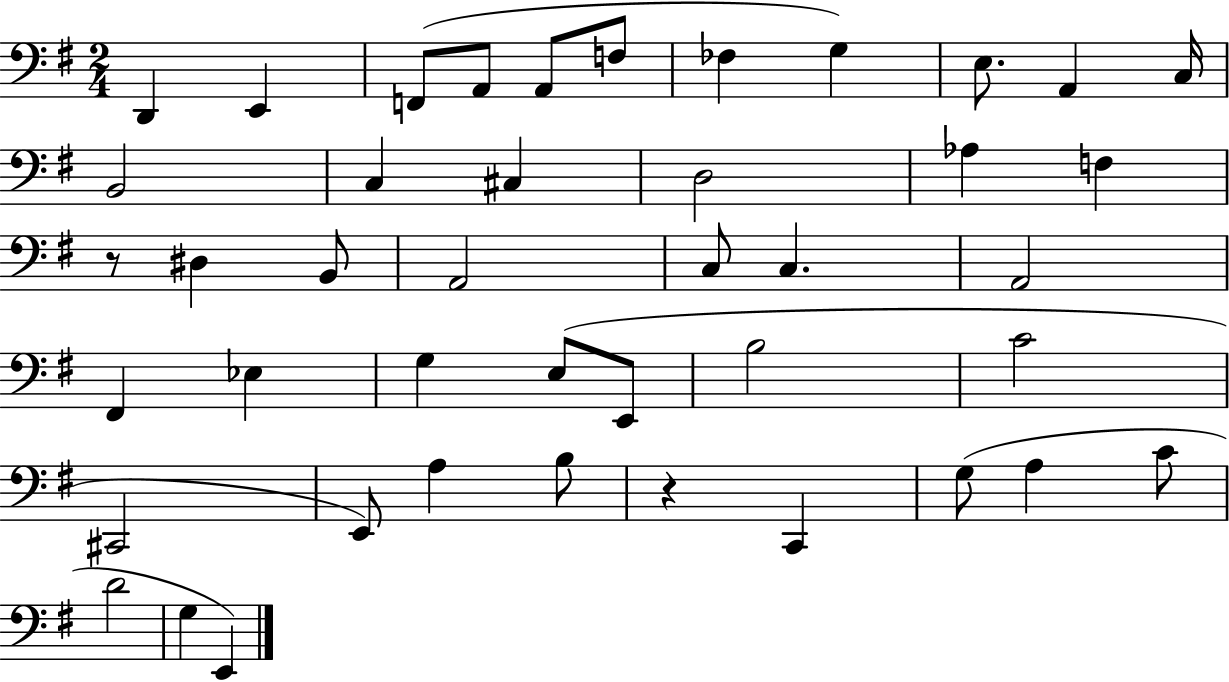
D2/q E2/q F2/e A2/e A2/e F3/e Fb3/q G3/q E3/e. A2/q C3/s B2/h C3/q C#3/q D3/h Ab3/q F3/q R/e D#3/q B2/e A2/h C3/e C3/q. A2/h F#2/q Eb3/q G3/q E3/e E2/e B3/h C4/h C#2/h E2/e A3/q B3/e R/q C2/q G3/e A3/q C4/e D4/h G3/q E2/q